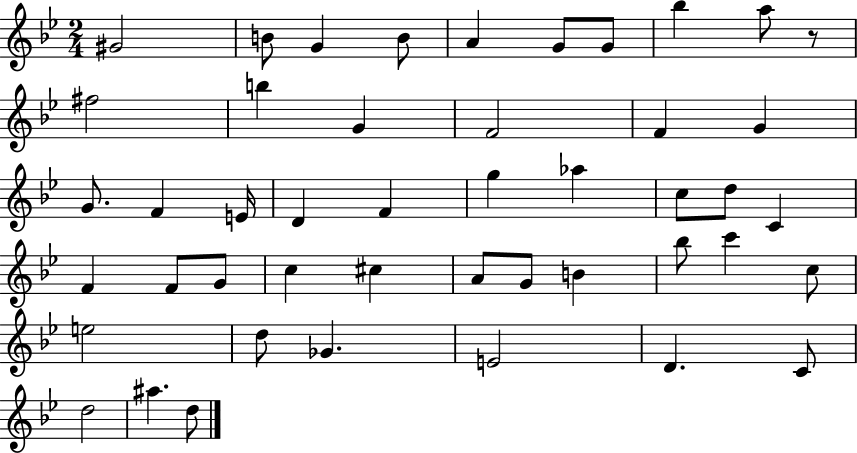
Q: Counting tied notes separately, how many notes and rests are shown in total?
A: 46